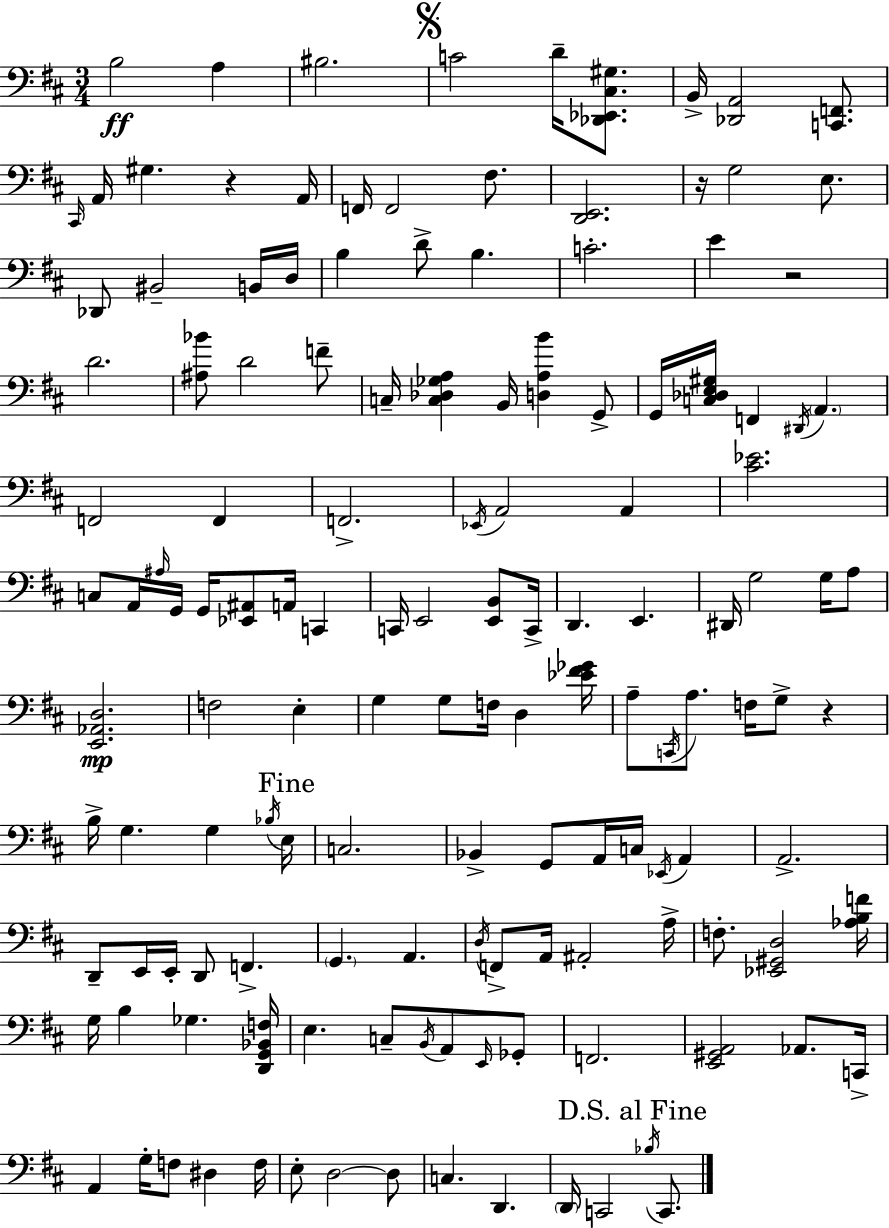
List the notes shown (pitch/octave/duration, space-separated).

B3/h A3/q B#3/h. C4/h D4/s [Db2,Eb2,C#3,G#3]/e. B2/s [Db2,A2]/h [C2,F2]/e. {C#2/s} A2/s G#3/q. R/q A2/s F2/s F2/h F#3/e. [D2,E2]/h. R/s G3/h E3/e. Db2/e B#2/h B2/s D3/s B3/q D4/e B3/q. C4/h. E4/q R/h D4/h. [A#3,Bb4]/e D4/h F4/e C3/s [C3,Db3,Gb3,A3]/q B2/s [D3,A3,B4]/q G2/e G2/s [C3,Db3,E3,G#3]/s F2/q {D#2/s} A2/q. F2/h F2/q F2/h. {Eb2/s} A2/h A2/q [C#4,Eb4]/h. C3/e A2/s {A#3/s} G2/s G2/s [Eb2,A#2]/e A2/s C2/q C2/s E2/h [E2,B2]/e C2/s D2/q. E2/q. D#2/s G3/h G3/s A3/e [E2,Ab2,D3]/h. F3/h E3/q G3/q G3/e F3/s D3/q [Eb4,F#4,Gb4]/s A3/e {C2/s} A3/e. F3/s G3/e R/q B3/s G3/q. G3/q {Bb3/s} E3/s C3/h. Bb2/q G2/e A2/s C3/s {Eb2/s} A2/q A2/h. D2/e E2/s E2/s D2/e F2/q. G2/q. A2/q. {D3/s} F2/e A2/s A#2/h A3/s F3/e. [Eb2,G#2,D3]/h [Ab3,B3,F4]/s G3/s B3/q Gb3/q. [D2,G2,Bb2,F3]/s E3/q. C3/e {B2/s} A2/e {E2/s} Gb2/e F2/h. [E2,G#2,A2]/h Ab2/e. C2/s A2/q G3/s F3/e D#3/q F3/s E3/e D3/h D3/e C3/q. D2/q. D2/s C2/h {Bb3/s} C2/e.